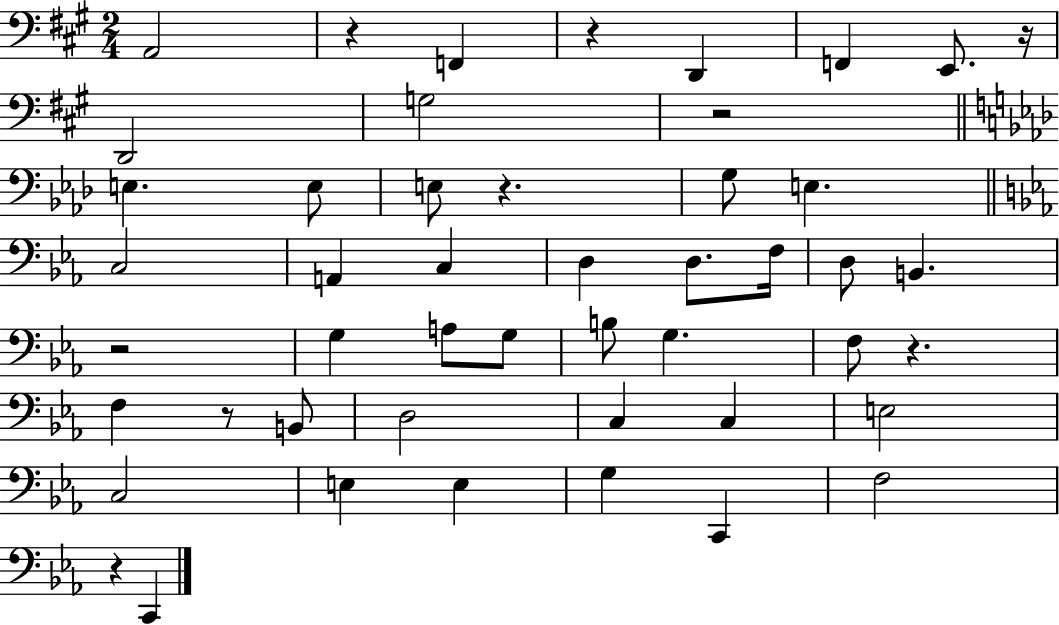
{
  \clef bass
  \numericTimeSignature
  \time 2/4
  \key a \major
  a,2 | r4 f,4 | r4 d,4 | f,4 e,8. r16 | \break d,2 | g2 | r2 | \bar "||" \break \key f \minor e4. e8 | e8 r4. | g8 e4. | \bar "||" \break \key c \minor c2 | a,4 c4 | d4 d8. f16 | d8 b,4. | \break r2 | g4 a8 g8 | b8 g4. | f8 r4. | \break f4 r8 b,8 | d2 | c4 c4 | e2 | \break c2 | e4 e4 | g4 c,4 | f2 | \break r4 c,4 | \bar "|."
}